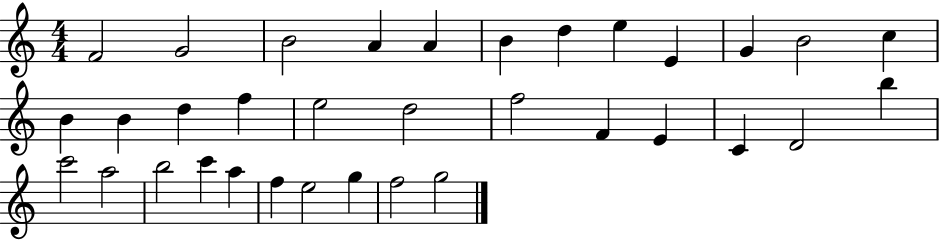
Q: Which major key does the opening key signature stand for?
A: C major